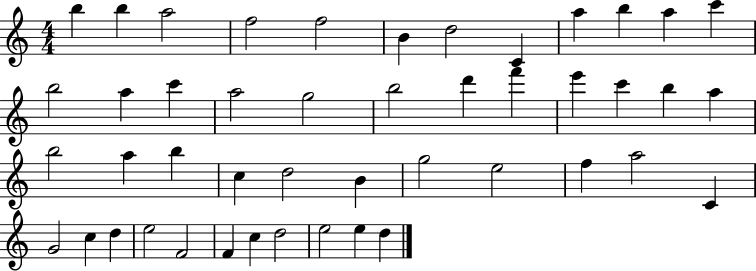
B5/q B5/q A5/h F5/h F5/h B4/q D5/h C4/q A5/q B5/q A5/q C6/q B5/h A5/q C6/q A5/h G5/h B5/h D6/q F6/q E6/q C6/q B5/q A5/q B5/h A5/q B5/q C5/q D5/h B4/q G5/h E5/h F5/q A5/h C4/q G4/h C5/q D5/q E5/h F4/h F4/q C5/q D5/h E5/h E5/q D5/q